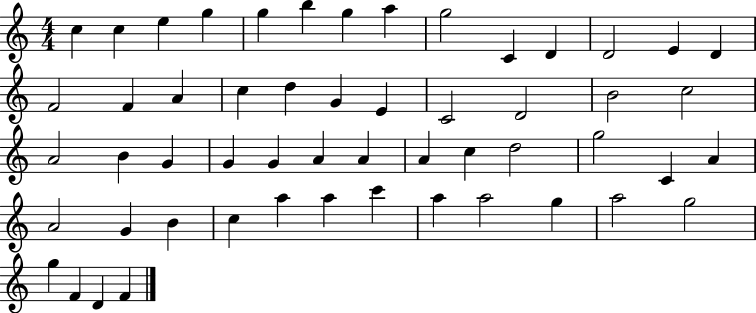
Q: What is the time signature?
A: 4/4